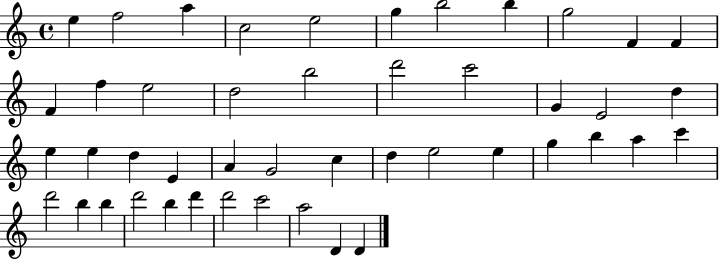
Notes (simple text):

E5/q F5/h A5/q C5/h E5/h G5/q B5/h B5/q G5/h F4/q F4/q F4/q F5/q E5/h D5/h B5/h D6/h C6/h G4/q E4/h D5/q E5/q E5/q D5/q E4/q A4/q G4/h C5/q D5/q E5/h E5/q G5/q B5/q A5/q C6/q D6/h B5/q B5/q D6/h B5/q D6/q D6/h C6/h A5/h D4/q D4/q